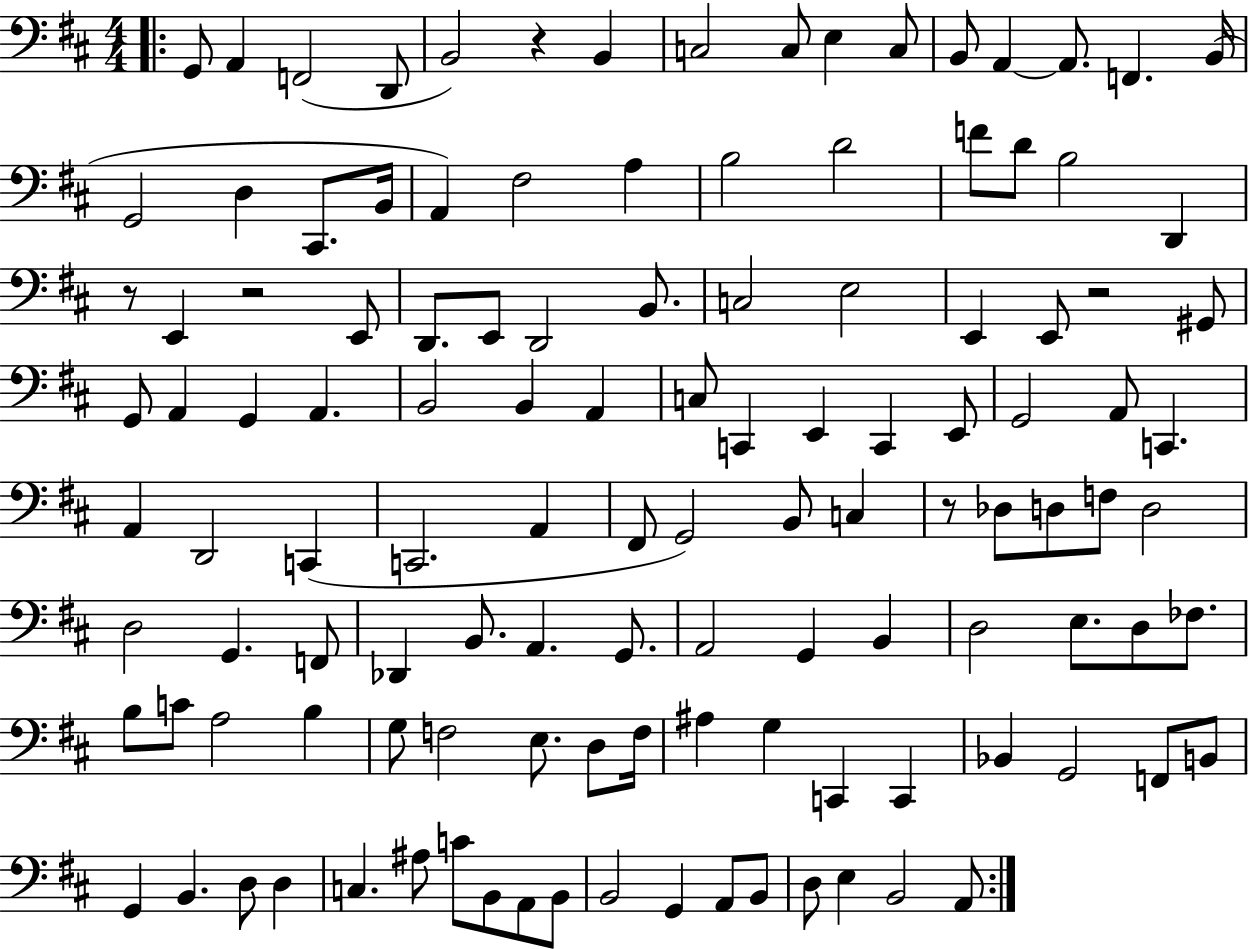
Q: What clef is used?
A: bass